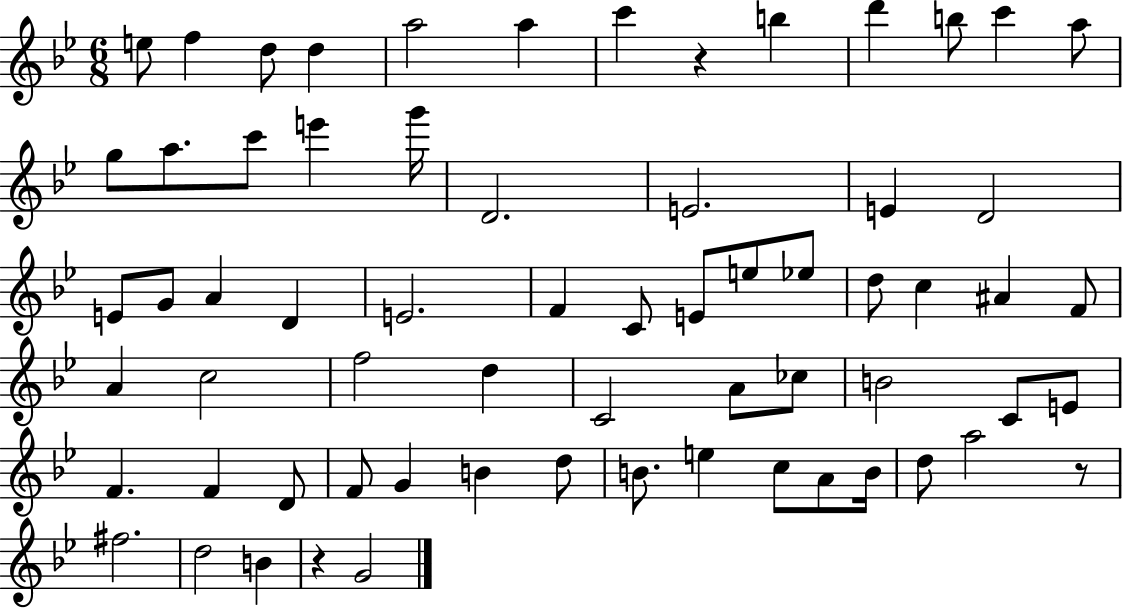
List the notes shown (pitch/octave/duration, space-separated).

E5/e F5/q D5/e D5/q A5/h A5/q C6/q R/q B5/q D6/q B5/e C6/q A5/e G5/e A5/e. C6/e E6/q G6/s D4/h. E4/h. E4/q D4/h E4/e G4/e A4/q D4/q E4/h. F4/q C4/e E4/e E5/e Eb5/e D5/e C5/q A#4/q F4/e A4/q C5/h F5/h D5/q C4/h A4/e Cb5/e B4/h C4/e E4/e F4/q. F4/q D4/e F4/e G4/q B4/q D5/e B4/e. E5/q C5/e A4/e B4/s D5/e A5/h R/e F#5/h. D5/h B4/q R/q G4/h